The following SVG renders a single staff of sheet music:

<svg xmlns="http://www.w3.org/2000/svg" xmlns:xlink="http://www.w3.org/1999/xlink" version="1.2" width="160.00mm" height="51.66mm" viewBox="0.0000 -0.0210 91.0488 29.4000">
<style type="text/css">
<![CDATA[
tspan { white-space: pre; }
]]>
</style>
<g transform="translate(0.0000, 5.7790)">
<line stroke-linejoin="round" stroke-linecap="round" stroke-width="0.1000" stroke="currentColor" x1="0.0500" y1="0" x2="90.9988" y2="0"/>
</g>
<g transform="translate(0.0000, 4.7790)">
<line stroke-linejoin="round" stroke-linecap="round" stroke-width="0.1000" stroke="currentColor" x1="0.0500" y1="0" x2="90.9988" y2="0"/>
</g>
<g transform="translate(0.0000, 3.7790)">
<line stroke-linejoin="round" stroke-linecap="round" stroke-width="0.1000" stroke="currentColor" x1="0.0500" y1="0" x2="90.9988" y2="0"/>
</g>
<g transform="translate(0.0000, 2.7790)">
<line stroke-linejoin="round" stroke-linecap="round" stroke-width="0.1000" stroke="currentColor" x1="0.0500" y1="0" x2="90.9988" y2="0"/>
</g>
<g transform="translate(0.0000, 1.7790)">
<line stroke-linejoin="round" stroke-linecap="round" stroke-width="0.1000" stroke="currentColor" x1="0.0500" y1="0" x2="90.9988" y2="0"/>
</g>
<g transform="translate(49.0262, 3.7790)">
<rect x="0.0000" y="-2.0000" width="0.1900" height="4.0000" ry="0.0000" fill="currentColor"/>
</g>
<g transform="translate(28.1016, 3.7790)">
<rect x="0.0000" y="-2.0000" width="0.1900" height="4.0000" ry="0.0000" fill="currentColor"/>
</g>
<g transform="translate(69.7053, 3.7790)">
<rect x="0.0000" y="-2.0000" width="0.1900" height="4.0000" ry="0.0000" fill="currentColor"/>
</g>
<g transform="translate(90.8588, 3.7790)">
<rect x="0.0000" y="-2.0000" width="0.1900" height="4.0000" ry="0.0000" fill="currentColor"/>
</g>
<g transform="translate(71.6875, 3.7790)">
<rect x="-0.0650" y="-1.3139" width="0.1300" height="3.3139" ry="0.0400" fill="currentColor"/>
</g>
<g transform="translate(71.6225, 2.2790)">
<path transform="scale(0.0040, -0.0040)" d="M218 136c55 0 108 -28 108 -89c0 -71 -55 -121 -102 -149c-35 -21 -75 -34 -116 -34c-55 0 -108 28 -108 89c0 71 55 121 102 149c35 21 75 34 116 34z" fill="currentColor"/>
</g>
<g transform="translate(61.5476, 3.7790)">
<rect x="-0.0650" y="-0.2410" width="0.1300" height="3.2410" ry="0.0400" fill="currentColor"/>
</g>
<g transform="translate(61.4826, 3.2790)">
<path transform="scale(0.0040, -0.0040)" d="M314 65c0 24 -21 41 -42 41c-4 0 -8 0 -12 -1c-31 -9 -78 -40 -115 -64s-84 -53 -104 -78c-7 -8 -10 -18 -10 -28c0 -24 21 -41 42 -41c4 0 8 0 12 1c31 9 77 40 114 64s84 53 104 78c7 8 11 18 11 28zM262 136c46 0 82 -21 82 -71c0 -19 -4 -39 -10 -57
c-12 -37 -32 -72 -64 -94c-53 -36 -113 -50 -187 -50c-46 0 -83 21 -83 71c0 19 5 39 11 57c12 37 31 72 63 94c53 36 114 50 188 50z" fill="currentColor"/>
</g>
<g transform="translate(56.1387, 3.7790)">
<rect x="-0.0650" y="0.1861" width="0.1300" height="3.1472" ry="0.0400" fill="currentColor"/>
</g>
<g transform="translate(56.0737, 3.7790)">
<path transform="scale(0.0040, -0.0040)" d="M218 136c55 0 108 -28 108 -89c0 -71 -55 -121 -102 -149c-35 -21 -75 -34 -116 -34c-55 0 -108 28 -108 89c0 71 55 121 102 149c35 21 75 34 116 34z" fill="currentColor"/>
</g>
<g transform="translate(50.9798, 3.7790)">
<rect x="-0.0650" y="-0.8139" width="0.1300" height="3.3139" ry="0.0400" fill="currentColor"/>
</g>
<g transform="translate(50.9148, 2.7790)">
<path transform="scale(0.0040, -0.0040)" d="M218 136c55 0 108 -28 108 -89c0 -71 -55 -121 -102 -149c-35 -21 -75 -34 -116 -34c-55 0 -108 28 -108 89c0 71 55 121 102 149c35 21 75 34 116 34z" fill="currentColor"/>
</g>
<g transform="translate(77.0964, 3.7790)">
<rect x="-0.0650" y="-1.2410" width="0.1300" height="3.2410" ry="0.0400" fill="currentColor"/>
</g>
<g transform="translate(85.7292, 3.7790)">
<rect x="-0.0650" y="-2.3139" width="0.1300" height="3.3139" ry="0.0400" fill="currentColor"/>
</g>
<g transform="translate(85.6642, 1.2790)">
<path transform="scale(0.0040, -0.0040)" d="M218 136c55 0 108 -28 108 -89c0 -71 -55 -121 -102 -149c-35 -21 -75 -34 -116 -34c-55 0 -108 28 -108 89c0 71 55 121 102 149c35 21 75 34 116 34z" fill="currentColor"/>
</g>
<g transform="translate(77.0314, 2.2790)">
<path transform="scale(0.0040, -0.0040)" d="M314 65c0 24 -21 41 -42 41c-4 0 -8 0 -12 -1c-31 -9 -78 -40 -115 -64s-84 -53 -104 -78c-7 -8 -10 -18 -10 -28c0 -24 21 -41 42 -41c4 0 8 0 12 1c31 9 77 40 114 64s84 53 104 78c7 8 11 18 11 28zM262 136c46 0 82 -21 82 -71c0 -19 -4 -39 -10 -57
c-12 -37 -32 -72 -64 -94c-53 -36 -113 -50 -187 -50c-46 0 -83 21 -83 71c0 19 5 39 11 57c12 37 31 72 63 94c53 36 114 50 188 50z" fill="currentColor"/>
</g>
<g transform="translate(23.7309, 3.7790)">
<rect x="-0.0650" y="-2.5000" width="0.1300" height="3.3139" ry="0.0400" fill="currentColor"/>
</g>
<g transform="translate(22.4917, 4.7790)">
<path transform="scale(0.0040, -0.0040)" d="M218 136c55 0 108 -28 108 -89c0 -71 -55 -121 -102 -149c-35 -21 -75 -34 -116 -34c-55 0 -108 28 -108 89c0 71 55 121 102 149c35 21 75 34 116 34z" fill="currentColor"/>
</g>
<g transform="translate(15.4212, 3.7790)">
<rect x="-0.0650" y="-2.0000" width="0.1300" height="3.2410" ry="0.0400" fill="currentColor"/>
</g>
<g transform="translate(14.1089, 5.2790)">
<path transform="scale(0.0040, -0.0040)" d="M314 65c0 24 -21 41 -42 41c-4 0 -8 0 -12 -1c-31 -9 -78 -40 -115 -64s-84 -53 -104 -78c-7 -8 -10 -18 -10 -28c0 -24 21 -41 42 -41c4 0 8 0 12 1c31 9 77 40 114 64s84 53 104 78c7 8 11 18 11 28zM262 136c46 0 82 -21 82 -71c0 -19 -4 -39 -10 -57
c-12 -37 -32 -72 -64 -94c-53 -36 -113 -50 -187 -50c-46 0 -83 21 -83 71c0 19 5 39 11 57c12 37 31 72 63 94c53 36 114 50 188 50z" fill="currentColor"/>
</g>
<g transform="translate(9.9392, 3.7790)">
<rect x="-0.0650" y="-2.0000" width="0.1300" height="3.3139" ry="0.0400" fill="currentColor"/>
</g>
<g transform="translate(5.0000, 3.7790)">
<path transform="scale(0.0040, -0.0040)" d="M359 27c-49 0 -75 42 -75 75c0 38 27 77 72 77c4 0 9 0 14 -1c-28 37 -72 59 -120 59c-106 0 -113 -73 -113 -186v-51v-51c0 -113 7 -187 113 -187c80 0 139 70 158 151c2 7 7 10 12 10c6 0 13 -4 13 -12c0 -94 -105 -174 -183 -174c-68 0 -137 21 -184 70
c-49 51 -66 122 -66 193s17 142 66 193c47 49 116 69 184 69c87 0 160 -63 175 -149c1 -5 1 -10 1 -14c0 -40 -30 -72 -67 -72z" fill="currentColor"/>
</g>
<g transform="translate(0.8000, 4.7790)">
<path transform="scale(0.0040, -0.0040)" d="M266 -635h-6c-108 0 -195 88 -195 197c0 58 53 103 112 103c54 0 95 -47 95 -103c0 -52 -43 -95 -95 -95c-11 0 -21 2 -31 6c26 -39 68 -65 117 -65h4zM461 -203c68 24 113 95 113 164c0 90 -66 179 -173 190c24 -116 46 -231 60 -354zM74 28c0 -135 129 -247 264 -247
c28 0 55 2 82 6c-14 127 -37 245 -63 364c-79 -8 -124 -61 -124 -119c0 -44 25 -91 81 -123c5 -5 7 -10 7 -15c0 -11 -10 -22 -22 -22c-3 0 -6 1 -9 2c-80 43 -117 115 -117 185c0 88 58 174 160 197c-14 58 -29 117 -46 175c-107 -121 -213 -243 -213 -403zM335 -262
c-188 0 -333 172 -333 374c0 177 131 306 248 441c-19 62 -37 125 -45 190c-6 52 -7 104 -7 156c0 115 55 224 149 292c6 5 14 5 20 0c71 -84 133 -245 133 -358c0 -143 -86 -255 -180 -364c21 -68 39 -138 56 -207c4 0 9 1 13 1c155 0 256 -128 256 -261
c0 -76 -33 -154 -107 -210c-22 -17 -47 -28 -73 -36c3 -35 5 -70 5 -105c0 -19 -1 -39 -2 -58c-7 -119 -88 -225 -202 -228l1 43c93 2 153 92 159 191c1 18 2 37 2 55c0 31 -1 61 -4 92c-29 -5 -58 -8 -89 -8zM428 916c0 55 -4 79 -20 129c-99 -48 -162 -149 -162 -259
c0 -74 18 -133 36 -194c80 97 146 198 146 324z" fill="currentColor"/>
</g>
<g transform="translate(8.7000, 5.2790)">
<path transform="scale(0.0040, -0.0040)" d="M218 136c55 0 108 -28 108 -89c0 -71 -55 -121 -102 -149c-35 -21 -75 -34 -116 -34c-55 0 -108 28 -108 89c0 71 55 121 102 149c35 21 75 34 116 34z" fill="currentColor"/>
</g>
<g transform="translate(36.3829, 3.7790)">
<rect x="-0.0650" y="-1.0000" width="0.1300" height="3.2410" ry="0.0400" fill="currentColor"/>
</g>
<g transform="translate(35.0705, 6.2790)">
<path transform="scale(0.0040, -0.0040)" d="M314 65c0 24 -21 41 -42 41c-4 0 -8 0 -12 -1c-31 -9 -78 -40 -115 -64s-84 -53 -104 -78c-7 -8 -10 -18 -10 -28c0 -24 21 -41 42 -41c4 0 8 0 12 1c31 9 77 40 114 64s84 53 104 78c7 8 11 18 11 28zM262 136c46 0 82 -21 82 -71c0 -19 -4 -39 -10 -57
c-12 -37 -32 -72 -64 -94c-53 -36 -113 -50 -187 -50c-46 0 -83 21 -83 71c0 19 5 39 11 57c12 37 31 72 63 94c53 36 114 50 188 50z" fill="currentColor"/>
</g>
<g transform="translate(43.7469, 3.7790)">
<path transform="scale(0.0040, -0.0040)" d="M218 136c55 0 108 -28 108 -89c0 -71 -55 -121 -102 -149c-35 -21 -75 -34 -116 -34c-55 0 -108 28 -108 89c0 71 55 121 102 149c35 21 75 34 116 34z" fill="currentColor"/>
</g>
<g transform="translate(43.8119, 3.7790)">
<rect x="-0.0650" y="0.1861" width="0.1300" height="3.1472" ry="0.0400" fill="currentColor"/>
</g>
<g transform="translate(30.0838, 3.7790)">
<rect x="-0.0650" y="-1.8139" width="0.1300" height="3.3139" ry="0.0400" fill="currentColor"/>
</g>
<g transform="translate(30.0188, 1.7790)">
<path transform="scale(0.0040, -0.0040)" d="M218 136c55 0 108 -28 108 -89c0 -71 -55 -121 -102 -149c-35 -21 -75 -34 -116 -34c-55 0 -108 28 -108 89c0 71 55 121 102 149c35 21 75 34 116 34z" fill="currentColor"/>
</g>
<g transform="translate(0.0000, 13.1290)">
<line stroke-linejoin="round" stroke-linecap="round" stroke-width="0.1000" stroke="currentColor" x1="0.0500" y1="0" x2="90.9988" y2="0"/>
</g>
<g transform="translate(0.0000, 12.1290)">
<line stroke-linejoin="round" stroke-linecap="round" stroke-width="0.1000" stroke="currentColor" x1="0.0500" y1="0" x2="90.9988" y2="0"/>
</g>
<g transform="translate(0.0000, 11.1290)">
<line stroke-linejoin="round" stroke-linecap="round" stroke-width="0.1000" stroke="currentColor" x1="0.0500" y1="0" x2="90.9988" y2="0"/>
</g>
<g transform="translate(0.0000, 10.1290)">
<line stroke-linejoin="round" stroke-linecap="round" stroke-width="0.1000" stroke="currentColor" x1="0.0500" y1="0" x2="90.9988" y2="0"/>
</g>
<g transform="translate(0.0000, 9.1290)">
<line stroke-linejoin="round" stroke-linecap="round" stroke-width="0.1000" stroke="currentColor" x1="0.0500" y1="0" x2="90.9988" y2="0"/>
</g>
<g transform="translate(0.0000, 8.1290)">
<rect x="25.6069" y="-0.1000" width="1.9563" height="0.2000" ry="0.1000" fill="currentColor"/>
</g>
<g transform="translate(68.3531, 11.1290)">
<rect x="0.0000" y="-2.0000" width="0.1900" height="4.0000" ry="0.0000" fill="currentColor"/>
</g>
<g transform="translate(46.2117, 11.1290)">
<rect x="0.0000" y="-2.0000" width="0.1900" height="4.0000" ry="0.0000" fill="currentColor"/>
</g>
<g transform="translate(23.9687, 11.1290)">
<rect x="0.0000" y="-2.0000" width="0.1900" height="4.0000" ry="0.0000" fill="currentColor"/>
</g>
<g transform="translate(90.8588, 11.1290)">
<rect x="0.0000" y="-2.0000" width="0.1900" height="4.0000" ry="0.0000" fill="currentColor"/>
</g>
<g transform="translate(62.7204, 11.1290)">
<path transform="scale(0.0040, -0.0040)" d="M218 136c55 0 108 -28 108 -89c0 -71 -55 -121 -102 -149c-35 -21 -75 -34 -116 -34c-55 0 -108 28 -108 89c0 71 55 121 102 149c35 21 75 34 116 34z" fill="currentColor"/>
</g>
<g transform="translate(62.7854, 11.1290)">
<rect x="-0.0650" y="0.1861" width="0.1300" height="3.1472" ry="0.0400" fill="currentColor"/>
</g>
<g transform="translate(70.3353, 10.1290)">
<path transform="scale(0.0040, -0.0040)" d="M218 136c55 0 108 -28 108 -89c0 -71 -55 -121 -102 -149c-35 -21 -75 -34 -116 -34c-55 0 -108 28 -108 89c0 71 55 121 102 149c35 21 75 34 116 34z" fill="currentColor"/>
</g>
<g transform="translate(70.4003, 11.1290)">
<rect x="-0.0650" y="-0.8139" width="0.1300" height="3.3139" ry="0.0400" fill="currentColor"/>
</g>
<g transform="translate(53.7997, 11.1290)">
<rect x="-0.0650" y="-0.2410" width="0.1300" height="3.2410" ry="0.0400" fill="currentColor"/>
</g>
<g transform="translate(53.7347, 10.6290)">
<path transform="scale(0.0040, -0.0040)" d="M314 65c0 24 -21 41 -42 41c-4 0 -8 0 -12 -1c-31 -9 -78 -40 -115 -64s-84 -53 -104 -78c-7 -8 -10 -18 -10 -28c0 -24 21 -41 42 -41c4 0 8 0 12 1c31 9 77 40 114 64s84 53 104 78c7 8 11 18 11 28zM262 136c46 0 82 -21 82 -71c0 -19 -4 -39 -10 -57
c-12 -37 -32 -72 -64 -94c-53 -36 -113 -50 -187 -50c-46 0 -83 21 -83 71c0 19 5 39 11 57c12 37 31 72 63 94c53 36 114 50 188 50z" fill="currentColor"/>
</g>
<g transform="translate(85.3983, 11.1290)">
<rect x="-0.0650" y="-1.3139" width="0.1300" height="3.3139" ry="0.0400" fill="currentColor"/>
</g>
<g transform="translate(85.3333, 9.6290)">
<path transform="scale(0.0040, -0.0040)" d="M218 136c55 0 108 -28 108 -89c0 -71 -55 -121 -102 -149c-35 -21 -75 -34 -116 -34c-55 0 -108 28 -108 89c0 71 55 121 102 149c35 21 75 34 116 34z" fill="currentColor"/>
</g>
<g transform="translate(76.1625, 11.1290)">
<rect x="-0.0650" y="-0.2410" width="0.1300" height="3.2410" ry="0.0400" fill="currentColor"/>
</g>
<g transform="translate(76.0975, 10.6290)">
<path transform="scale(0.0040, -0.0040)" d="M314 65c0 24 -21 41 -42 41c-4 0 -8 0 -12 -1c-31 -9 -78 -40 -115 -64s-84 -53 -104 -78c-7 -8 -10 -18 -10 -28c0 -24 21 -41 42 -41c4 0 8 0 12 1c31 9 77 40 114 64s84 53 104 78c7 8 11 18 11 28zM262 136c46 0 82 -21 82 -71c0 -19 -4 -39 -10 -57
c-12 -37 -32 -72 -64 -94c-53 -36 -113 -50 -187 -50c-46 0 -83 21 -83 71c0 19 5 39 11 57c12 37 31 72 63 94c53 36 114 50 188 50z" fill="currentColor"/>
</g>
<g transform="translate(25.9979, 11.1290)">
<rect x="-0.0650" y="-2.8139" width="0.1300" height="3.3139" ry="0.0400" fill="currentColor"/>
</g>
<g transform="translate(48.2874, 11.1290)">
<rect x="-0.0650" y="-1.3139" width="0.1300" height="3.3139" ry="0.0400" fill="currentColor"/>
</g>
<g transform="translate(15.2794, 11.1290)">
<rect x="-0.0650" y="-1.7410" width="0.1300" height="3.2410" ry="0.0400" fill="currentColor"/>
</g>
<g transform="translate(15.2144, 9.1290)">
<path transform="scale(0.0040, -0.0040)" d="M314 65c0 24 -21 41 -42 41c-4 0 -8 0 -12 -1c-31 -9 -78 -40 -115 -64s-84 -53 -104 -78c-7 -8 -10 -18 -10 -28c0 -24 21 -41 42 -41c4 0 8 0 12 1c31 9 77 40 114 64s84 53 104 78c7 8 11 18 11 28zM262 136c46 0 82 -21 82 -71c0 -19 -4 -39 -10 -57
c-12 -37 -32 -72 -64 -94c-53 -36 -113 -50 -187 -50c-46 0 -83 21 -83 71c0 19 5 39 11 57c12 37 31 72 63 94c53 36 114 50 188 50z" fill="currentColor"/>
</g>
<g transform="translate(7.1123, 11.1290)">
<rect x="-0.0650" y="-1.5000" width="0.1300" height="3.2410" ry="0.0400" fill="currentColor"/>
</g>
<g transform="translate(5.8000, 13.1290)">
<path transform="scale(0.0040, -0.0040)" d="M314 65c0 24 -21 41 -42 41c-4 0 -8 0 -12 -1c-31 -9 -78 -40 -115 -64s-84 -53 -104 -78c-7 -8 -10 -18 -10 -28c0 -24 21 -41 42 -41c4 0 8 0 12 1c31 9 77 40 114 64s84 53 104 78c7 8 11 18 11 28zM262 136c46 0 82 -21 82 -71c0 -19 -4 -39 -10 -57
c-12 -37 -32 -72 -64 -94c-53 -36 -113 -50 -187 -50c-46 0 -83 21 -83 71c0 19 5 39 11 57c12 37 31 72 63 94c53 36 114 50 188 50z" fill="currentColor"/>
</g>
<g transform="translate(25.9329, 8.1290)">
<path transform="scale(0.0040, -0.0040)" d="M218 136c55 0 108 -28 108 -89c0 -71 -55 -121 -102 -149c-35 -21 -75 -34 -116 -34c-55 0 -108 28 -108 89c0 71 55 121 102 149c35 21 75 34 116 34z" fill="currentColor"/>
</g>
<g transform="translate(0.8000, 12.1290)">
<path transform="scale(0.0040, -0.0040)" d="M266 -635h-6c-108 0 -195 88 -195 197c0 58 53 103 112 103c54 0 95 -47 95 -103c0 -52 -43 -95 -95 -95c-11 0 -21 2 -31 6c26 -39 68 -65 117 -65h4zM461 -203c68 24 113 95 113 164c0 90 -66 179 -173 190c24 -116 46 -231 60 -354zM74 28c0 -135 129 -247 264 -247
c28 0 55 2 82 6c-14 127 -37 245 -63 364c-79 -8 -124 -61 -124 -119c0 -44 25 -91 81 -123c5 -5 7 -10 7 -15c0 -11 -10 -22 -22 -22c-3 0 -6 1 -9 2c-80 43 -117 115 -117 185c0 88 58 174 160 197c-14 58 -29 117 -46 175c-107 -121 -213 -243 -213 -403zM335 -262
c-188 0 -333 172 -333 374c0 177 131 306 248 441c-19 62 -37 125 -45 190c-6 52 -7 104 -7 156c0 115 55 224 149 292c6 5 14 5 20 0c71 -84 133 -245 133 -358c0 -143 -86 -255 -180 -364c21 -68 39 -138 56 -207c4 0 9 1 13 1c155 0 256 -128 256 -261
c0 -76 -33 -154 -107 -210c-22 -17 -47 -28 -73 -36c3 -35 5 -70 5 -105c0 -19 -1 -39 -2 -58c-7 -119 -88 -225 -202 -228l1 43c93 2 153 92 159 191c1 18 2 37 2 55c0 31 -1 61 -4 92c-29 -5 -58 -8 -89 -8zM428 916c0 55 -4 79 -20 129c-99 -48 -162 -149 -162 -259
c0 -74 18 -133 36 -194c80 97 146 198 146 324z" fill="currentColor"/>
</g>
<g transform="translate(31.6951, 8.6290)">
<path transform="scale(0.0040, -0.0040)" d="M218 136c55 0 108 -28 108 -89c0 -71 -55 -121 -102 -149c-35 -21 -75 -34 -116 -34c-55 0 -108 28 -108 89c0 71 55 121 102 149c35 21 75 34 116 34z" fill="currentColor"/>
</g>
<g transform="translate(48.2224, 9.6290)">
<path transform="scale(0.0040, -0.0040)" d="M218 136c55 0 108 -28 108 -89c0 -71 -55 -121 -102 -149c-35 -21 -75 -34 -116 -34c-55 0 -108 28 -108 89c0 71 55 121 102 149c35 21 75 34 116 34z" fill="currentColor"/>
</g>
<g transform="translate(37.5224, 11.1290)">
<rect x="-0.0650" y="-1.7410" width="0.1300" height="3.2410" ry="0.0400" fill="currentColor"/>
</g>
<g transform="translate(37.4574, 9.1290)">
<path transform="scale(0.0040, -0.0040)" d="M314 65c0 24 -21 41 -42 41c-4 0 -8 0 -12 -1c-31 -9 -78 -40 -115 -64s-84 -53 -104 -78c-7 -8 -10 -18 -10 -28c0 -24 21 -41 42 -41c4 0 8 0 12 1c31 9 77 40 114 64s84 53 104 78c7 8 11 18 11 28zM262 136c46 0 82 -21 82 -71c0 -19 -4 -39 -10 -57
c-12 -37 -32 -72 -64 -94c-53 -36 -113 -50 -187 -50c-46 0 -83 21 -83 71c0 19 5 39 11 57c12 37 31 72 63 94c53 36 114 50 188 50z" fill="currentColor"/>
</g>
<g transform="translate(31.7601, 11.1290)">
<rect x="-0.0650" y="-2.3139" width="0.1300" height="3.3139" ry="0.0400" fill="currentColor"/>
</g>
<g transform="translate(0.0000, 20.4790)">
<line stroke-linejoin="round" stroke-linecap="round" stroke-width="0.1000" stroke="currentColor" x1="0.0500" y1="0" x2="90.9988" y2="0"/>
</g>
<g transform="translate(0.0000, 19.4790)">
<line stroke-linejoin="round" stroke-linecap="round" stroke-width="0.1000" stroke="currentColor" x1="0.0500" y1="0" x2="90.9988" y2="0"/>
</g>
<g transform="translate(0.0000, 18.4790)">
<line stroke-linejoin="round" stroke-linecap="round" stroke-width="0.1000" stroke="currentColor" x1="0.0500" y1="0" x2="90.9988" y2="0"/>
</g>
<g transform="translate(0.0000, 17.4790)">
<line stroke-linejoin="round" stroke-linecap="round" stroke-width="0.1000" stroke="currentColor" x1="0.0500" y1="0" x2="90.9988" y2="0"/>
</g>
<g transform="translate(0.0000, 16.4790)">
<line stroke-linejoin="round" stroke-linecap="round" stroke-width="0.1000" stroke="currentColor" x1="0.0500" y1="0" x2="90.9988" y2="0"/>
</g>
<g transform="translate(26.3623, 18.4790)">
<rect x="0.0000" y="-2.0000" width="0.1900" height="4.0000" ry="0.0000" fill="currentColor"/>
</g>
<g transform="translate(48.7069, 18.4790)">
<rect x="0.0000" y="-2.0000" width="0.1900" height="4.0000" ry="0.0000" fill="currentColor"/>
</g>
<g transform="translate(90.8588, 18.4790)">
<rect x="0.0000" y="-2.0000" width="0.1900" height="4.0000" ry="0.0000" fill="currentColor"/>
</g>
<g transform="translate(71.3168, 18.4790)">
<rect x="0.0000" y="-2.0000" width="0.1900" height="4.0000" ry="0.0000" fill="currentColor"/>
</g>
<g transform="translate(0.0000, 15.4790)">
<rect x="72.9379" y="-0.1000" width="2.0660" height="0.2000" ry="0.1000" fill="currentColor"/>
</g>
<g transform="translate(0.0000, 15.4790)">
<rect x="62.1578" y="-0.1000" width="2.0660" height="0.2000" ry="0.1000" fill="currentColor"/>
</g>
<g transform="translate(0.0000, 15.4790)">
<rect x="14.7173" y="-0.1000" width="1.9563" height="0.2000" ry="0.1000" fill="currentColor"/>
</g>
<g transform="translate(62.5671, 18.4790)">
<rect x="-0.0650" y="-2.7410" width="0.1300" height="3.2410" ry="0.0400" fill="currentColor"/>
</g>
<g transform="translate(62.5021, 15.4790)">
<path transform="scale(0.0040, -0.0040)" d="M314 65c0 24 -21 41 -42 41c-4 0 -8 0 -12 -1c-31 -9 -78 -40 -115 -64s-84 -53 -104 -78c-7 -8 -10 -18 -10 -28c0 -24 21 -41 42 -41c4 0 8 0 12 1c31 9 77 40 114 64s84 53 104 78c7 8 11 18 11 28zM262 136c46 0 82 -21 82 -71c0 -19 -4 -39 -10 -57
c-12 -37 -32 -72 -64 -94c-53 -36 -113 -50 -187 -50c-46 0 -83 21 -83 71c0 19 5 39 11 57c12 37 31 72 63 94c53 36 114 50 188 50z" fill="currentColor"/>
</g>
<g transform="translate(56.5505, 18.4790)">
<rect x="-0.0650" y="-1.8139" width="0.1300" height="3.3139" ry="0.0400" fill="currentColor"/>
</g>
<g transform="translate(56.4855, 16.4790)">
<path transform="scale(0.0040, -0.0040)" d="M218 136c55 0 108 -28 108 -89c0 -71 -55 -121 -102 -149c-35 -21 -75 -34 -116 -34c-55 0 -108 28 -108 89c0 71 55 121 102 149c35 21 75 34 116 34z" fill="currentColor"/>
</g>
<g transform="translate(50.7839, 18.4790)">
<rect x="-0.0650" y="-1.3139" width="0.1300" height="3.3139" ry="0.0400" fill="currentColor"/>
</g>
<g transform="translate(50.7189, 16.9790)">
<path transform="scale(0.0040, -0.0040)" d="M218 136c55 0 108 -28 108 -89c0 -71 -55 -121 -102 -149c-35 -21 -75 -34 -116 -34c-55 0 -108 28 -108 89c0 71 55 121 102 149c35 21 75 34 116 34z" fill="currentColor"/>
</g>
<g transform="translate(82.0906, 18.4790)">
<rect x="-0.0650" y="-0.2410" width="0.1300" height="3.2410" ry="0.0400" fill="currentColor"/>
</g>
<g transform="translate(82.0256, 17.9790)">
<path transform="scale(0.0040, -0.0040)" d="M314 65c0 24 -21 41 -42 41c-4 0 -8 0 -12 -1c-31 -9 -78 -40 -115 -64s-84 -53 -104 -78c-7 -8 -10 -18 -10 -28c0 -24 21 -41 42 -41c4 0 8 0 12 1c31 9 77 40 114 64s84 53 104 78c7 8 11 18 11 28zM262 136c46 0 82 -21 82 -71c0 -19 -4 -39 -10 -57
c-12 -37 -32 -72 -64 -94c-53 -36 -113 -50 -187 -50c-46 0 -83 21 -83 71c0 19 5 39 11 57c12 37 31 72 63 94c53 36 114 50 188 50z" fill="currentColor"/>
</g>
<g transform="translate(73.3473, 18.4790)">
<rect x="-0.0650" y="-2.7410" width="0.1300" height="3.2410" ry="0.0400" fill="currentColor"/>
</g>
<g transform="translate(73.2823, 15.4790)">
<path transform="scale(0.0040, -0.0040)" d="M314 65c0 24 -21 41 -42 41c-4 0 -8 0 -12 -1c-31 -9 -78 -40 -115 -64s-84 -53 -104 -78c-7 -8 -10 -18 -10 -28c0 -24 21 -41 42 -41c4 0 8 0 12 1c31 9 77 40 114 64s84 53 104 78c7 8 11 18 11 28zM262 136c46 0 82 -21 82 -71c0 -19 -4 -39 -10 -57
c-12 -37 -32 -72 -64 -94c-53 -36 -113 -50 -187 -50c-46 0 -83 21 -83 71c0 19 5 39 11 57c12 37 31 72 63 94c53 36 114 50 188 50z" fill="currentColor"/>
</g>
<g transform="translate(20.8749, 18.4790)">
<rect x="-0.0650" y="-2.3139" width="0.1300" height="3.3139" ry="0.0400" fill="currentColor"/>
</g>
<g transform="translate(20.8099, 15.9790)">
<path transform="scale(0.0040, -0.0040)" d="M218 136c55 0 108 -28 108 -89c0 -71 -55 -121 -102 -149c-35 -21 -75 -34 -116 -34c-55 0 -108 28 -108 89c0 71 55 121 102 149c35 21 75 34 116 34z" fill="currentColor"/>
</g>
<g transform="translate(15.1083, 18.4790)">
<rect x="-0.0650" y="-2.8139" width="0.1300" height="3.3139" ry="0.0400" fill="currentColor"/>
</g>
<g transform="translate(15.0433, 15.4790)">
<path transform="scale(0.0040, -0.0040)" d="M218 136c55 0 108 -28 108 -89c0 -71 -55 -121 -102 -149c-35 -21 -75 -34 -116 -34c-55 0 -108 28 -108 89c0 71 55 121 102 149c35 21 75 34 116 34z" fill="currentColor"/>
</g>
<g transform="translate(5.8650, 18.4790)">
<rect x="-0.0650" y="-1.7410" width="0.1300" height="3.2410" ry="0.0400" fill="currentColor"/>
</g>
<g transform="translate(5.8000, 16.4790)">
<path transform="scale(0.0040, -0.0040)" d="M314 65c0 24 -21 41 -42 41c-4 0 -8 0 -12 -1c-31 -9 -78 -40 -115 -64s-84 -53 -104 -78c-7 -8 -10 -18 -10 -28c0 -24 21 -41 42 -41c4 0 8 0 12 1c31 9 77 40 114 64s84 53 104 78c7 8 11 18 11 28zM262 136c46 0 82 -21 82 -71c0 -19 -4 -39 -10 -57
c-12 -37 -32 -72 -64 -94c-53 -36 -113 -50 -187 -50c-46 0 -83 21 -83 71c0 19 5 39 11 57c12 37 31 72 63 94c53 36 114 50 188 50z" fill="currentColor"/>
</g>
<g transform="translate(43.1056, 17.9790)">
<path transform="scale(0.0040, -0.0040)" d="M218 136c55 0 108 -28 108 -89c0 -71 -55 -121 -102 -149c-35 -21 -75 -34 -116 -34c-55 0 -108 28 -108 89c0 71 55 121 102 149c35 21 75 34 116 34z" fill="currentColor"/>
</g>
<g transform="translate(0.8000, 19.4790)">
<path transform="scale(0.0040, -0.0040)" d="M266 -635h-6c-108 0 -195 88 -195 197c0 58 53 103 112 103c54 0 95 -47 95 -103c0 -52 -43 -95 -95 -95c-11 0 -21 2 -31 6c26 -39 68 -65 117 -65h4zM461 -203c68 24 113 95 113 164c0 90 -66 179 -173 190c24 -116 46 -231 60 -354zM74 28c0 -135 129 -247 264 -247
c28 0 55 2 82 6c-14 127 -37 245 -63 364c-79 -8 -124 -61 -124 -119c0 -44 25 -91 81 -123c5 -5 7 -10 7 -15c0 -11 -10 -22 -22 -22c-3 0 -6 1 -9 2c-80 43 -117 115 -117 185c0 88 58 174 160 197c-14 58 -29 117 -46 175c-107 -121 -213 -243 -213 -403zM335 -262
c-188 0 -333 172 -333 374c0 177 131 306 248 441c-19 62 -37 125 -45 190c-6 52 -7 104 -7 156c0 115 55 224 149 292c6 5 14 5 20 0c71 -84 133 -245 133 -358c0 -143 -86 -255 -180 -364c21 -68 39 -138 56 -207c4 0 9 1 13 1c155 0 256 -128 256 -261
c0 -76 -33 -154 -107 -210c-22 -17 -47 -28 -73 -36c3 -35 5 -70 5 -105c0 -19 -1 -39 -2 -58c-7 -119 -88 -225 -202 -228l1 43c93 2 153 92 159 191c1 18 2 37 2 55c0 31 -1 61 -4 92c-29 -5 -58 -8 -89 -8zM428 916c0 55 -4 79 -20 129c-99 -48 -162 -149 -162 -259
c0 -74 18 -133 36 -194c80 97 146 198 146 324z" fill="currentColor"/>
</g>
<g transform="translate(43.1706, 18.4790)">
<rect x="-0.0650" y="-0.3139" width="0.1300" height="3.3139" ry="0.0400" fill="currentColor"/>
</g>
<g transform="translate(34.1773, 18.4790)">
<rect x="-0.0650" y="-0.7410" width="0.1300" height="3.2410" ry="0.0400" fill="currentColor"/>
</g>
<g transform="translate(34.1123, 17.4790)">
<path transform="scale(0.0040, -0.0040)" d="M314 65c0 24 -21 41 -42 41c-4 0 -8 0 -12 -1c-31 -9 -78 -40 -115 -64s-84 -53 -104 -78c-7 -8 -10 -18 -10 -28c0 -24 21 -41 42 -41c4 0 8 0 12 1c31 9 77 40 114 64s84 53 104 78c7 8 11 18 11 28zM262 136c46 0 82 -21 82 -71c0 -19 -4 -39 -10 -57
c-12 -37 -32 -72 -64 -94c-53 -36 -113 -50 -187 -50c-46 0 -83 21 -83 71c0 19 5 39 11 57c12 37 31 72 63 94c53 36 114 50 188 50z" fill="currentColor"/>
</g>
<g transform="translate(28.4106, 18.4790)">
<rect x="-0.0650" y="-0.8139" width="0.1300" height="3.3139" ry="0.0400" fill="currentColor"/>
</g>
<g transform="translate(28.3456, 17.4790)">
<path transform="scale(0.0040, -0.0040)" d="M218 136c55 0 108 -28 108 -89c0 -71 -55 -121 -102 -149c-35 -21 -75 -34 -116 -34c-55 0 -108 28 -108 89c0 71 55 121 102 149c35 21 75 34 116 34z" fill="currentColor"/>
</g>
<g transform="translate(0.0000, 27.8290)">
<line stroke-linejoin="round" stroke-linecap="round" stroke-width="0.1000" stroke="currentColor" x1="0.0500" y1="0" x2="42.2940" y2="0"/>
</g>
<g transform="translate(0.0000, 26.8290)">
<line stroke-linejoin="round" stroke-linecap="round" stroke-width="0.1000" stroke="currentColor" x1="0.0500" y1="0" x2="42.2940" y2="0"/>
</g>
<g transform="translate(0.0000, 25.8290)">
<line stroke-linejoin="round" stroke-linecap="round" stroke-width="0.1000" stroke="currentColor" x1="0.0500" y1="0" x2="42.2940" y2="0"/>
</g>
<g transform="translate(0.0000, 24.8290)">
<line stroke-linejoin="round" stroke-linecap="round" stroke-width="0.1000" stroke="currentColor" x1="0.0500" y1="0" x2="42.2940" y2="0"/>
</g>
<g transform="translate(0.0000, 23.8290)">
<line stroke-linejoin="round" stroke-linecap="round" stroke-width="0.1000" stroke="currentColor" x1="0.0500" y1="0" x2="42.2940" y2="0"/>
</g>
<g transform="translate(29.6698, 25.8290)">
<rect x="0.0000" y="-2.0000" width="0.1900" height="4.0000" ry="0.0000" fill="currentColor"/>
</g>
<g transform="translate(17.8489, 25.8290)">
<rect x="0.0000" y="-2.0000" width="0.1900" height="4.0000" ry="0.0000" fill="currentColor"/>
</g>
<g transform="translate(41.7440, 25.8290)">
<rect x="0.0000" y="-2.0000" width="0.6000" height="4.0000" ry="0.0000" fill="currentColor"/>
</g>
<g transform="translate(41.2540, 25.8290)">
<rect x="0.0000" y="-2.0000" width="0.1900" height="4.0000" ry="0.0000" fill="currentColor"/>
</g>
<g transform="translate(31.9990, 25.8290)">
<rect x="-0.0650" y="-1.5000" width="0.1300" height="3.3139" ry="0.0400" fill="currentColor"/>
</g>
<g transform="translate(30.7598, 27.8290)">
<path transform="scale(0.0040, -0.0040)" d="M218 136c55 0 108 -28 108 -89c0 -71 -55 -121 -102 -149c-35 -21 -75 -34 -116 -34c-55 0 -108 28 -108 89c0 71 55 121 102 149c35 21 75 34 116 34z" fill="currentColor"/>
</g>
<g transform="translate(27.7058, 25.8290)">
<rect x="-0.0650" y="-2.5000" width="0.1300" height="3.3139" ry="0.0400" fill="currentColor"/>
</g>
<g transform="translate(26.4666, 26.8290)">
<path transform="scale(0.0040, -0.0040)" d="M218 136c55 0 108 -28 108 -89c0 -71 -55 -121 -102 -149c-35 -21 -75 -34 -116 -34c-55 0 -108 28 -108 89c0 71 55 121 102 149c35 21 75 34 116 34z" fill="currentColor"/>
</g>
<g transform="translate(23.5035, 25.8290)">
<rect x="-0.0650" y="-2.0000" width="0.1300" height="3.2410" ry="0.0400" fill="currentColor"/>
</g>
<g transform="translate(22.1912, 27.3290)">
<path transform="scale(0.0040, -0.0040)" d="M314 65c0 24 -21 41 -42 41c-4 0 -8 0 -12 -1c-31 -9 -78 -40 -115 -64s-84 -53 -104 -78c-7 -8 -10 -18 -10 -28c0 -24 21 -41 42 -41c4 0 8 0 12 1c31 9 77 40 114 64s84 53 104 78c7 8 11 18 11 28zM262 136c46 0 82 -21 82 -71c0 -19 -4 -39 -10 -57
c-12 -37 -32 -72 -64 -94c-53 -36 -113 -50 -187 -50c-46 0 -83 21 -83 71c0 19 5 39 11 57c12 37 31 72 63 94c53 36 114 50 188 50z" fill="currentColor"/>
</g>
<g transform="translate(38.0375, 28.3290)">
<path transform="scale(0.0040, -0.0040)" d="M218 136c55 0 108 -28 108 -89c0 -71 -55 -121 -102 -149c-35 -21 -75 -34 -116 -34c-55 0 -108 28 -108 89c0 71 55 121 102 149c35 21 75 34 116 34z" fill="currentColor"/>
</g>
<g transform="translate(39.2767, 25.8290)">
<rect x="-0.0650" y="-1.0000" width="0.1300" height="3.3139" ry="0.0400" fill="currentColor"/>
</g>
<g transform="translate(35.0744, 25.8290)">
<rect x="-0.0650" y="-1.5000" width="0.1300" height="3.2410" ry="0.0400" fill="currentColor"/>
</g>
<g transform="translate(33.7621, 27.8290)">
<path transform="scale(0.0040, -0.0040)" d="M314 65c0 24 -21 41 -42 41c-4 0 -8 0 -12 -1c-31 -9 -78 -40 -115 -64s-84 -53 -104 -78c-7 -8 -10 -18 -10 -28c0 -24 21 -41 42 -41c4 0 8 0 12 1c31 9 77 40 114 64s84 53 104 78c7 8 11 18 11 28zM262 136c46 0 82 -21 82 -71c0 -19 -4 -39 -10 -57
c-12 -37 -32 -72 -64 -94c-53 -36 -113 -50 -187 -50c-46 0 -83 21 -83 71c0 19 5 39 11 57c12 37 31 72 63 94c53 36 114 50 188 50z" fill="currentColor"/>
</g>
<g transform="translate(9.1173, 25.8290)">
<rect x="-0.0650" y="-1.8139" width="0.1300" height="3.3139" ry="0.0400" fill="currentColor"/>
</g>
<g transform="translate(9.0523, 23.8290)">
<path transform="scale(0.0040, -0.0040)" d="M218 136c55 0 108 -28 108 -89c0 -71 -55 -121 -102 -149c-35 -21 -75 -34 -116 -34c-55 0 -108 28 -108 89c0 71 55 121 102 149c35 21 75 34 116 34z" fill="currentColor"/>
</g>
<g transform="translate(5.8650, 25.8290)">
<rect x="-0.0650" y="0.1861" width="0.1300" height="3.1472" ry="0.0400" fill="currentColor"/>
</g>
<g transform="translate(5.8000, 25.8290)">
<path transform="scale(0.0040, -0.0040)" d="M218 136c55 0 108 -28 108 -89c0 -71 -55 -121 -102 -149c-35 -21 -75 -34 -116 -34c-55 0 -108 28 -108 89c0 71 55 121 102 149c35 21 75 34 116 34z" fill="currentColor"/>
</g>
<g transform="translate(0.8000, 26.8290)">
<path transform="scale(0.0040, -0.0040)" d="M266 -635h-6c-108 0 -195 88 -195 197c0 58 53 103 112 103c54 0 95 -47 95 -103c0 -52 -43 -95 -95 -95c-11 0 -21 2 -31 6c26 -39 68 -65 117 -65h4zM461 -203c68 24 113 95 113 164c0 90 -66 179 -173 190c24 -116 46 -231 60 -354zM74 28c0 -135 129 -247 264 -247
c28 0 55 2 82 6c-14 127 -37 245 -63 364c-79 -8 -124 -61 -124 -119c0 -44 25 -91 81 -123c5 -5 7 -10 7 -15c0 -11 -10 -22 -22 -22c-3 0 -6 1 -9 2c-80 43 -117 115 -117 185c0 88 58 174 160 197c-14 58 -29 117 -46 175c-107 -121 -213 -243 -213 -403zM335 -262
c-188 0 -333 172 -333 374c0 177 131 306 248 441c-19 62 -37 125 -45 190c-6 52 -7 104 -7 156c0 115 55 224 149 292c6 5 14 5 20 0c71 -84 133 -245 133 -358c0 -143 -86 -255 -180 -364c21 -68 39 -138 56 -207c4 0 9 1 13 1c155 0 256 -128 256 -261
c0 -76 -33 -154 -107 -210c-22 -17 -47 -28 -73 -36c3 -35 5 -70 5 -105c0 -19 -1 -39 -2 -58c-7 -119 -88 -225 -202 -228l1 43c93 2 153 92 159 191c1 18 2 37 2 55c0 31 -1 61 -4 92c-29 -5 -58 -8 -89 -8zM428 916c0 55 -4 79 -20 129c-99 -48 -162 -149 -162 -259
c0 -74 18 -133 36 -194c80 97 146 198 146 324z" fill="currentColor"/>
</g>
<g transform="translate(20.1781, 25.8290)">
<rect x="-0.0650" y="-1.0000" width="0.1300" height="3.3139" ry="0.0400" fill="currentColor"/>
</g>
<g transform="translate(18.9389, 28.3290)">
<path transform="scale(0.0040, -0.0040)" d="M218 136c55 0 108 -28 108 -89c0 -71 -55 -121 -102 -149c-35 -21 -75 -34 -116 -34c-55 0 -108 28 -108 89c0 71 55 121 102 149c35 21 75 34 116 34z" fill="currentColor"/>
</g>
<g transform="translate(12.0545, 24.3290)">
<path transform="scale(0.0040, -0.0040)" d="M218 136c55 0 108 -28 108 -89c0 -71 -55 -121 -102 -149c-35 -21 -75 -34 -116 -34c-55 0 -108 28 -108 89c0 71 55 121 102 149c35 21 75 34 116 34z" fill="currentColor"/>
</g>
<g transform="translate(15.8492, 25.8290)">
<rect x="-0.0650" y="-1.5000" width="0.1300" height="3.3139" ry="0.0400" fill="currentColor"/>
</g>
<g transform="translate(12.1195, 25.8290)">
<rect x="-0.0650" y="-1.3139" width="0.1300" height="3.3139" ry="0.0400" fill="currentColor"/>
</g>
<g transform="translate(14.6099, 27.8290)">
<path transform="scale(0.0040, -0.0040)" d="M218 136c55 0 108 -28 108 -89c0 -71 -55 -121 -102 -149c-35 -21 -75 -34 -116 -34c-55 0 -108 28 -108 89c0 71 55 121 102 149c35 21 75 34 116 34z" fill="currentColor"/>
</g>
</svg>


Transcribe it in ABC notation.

X:1
T:
M:C
L:1/8
K:C
F2 F4 G2 | f2 D4 B2 | d2 B2 c4 | e2 e4 g2 |
E4 f4 | a2 g2 f4 | e2 c4 B2 | d2 c4 e2 |
f4 a2 g2 | d2 d4 c2 | e2 f2 a4 | a4 c4 |
B2 f2 e2 E2 | D2 F4 G2 | E2 E4 D2 |]